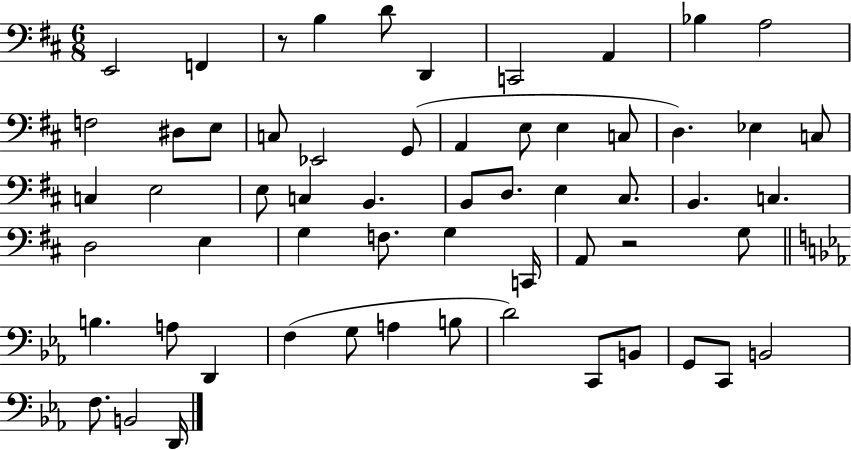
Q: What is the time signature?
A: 6/8